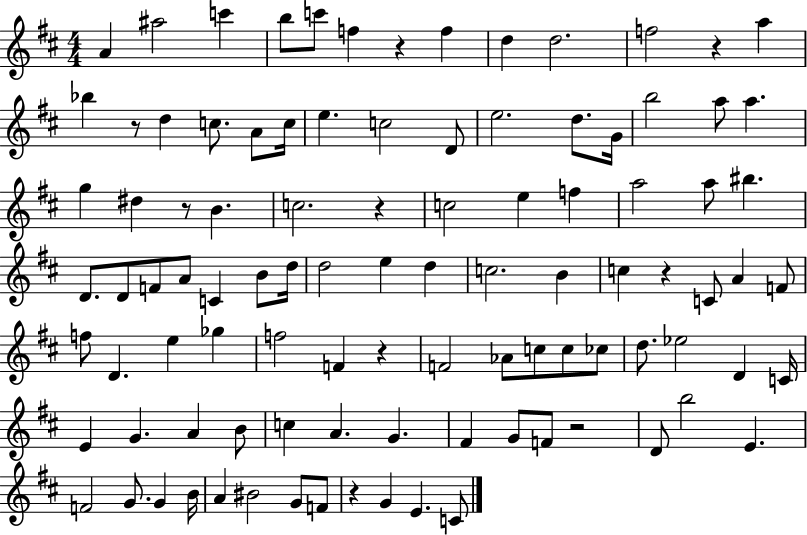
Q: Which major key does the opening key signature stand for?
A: D major